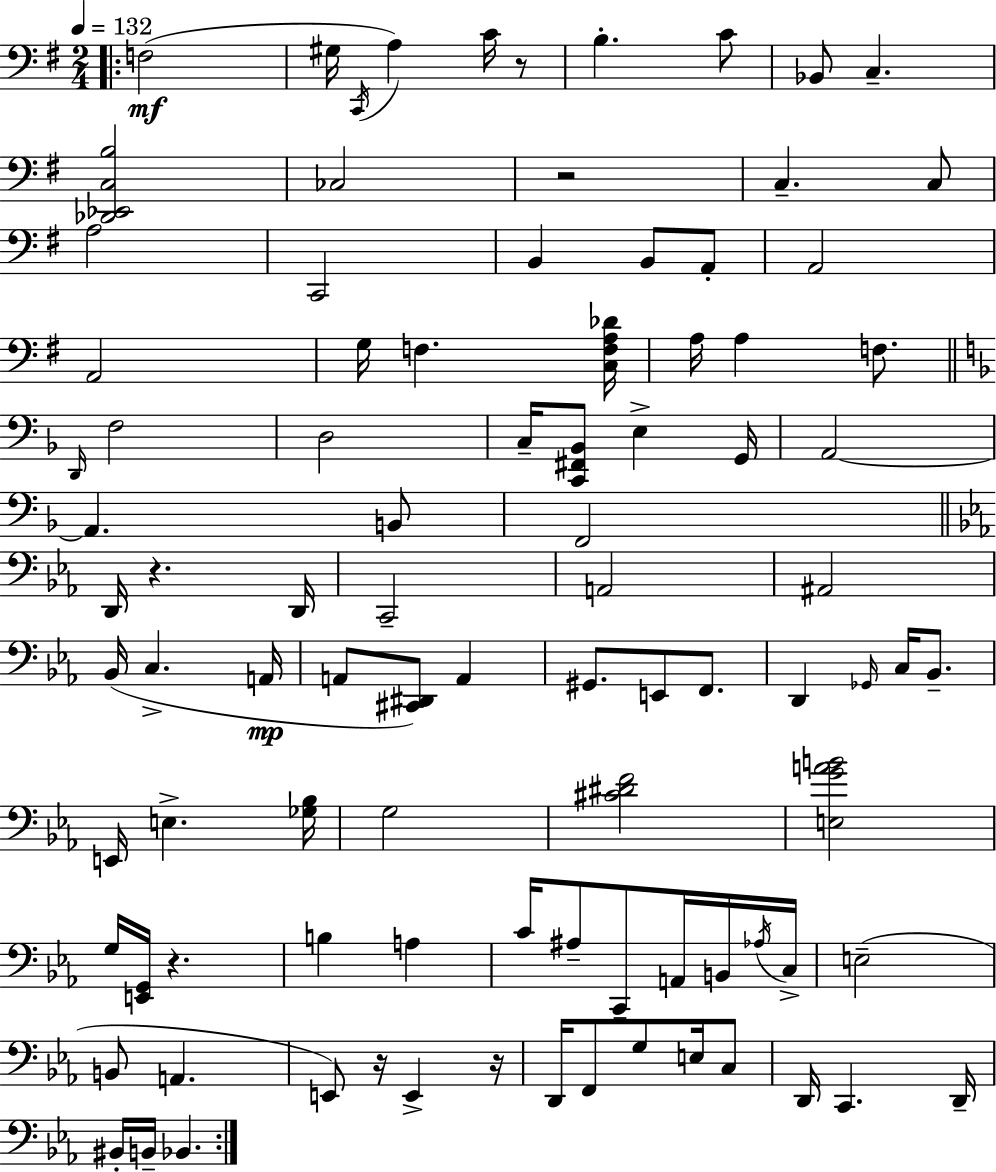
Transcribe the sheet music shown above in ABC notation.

X:1
T:
M:2/4
L:1/8
Q:1/4=132
K:Em clef=bass
|: (!mf!=F,4 | ^G,/2 {/C,,/2} A,2) C/2 z | .B,3 C | _B,, !tenuto!C,3 |
[_D,,_E,,C,B,]4 | _C,4 | z4 | !tenuto!C,3 C, |
A,4 | C,,4 | B,,2 B,, .A,, | A,,4 |
A,,4 | G,/2 =F,3 [C,=F,A,_D]/2 | A,/2 A,2 =F,3/2 ||
K:F clef=bass
{D,,/2} F,4 | D,4 | !tenuto!C,/2 [C,,^F,,B,,] !accent!E,2 G,,/2 | A,,4- |
A,,3 =B,, | F,,4 ||
K:Eb clef=bass
D,,/2 z3 D,,/2 | !tenuto!C,,4 | =A,,4 | ^A,,4 |
(B,,/2 !accent!C,3 !mp!=A,,/2 | =A,, [^C,,^D,,]) =A,,2 | ^G,,3/2 =E,, F,,3/2 | D,,2 {_G,,/2} C,/2 !tenuto!B,,3/2 |
=E,,/2 !accent!=E,3 [_G,B,]/2 | G,4 | [^C^DF]4 | [=E,G=A=B]4 |
G,/2 [=E,,G,,]/2 z3 | =B,2 =A,2 | C/2 !tenuto!^A, !tenuto!C,, =A,,/2 =B,,/2 {/_A,/2} !accent!C,/2 | (!tenuto!=E,4 |
=B,, =A,,3 | =E,,) z/2 !accent!=E,,2 z/2 | D,,/2 F,, G, =E,/2 C, | D,,/2 C,,3 !tenuto!D,,/2 |
.^B,,/2 !tenuto!=B,,/2 _B,,3 :|